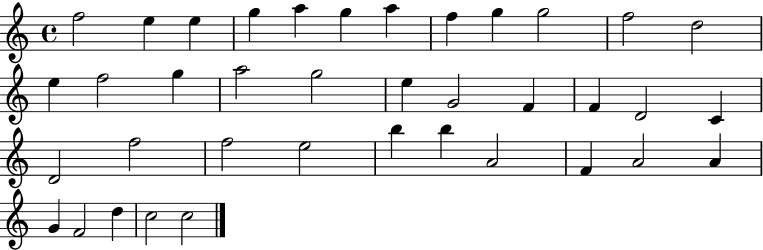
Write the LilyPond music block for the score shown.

{
  \clef treble
  \time 4/4
  \defaultTimeSignature
  \key c \major
  f''2 e''4 e''4 | g''4 a''4 g''4 a''4 | f''4 g''4 g''2 | f''2 d''2 | \break e''4 f''2 g''4 | a''2 g''2 | e''4 g'2 f'4 | f'4 d'2 c'4 | \break d'2 f''2 | f''2 e''2 | b''4 b''4 a'2 | f'4 a'2 a'4 | \break g'4 f'2 d''4 | c''2 c''2 | \bar "|."
}